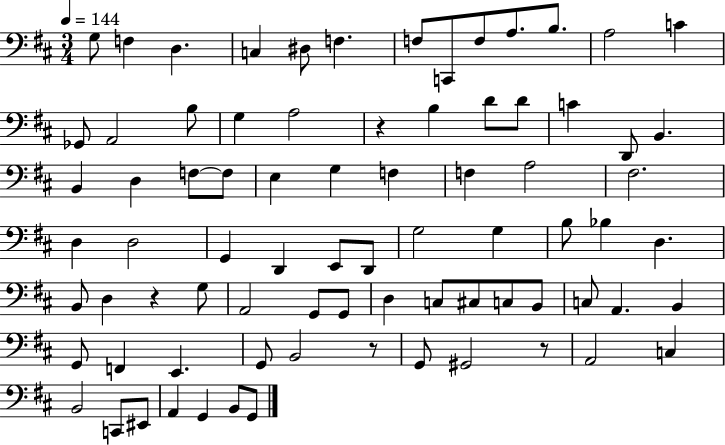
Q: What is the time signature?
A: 3/4